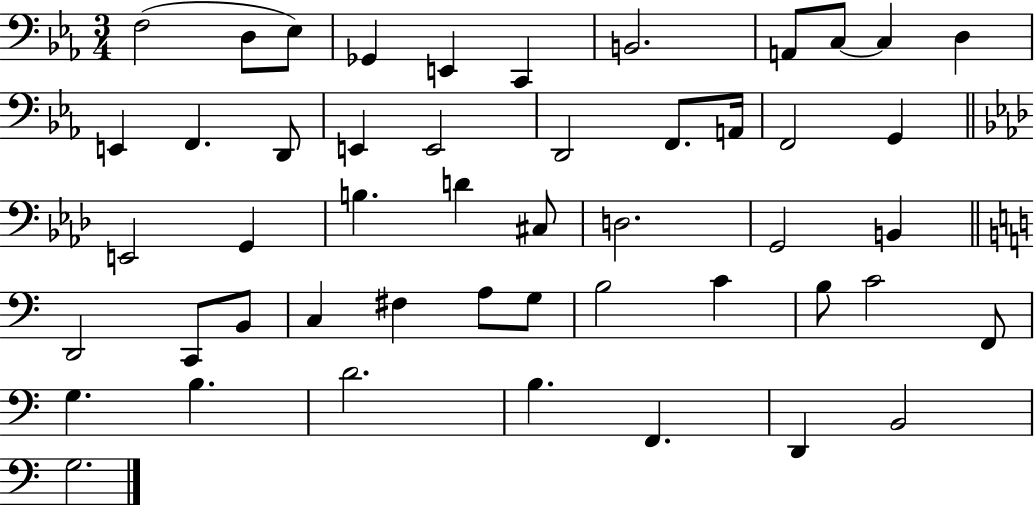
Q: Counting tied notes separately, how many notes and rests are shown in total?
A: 49